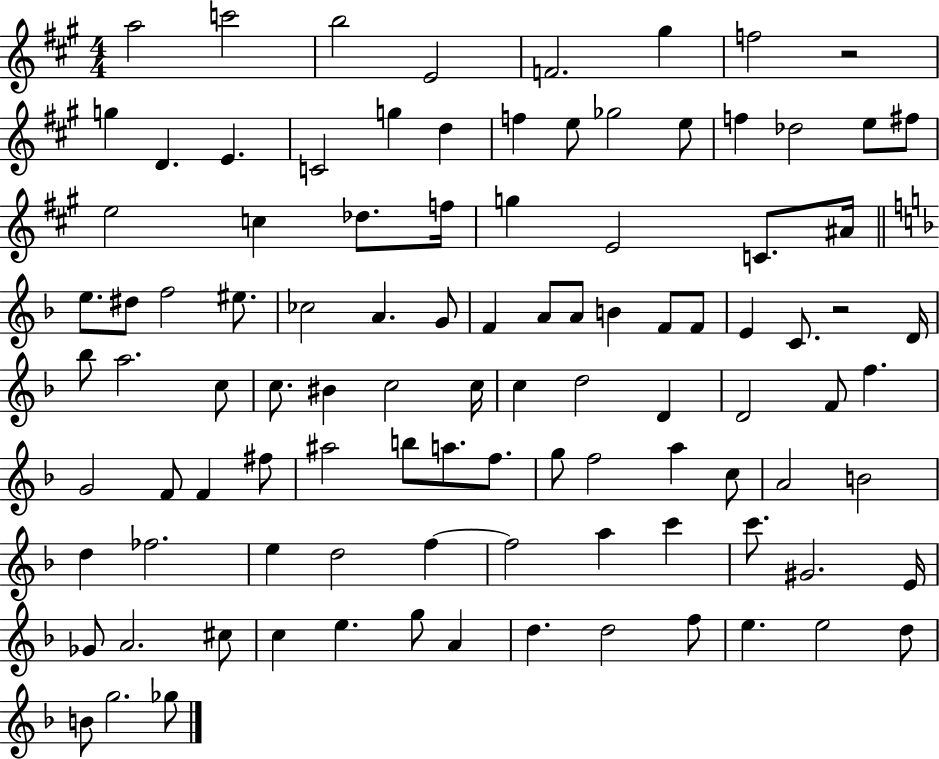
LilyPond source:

{
  \clef treble
  \numericTimeSignature
  \time 4/4
  \key a \major
  a''2 c'''2 | b''2 e'2 | f'2. gis''4 | f''2 r2 | \break g''4 d'4. e'4. | c'2 g''4 d''4 | f''4 e''8 ges''2 e''8 | f''4 des''2 e''8 fis''8 | \break e''2 c''4 des''8. f''16 | g''4 e'2 c'8. ais'16 | \bar "||" \break \key d \minor e''8. dis''8 f''2 eis''8. | ces''2 a'4. g'8 | f'4 a'8 a'8 b'4 f'8 f'8 | e'4 c'8. r2 d'16 | \break bes''8 a''2. c''8 | c''8. bis'4 c''2 c''16 | c''4 d''2 d'4 | d'2 f'8 f''4. | \break g'2 f'8 f'4 fis''8 | ais''2 b''8 a''8. f''8. | g''8 f''2 a''4 c''8 | a'2 b'2 | \break d''4 fes''2. | e''4 d''2 f''4~ | f''2 a''4 c'''4 | c'''8. gis'2. e'16 | \break ges'8 a'2. cis''8 | c''4 e''4. g''8 a'4 | d''4. d''2 f''8 | e''4. e''2 d''8 | \break b'8 g''2. ges''8 | \bar "|."
}